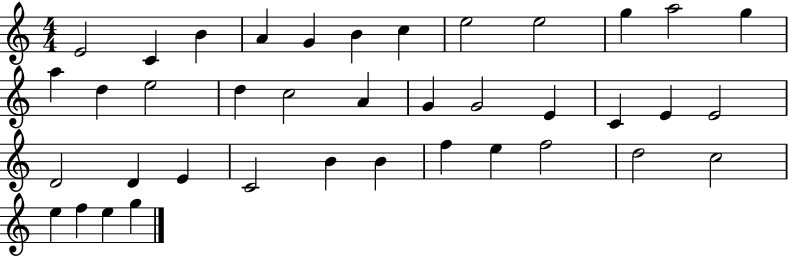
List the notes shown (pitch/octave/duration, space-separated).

E4/h C4/q B4/q A4/q G4/q B4/q C5/q E5/h E5/h G5/q A5/h G5/q A5/q D5/q E5/h D5/q C5/h A4/q G4/q G4/h E4/q C4/q E4/q E4/h D4/h D4/q E4/q C4/h B4/q B4/q F5/q E5/q F5/h D5/h C5/h E5/q F5/q E5/q G5/q